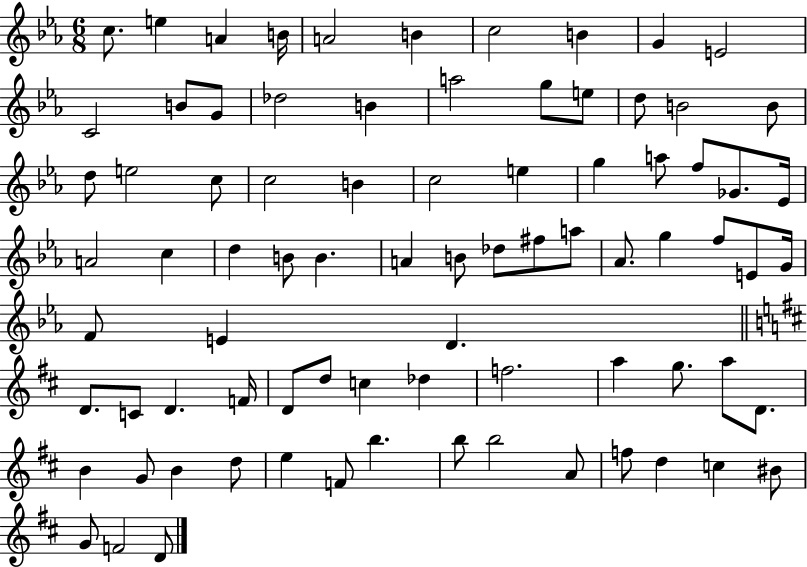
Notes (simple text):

C5/e. E5/q A4/q B4/s A4/h B4/q C5/h B4/q G4/q E4/h C4/h B4/e G4/e Db5/h B4/q A5/h G5/e E5/e D5/e B4/h B4/e D5/e E5/h C5/e C5/h B4/q C5/h E5/q G5/q A5/e F5/e Gb4/e. Eb4/s A4/h C5/q D5/q B4/e B4/q. A4/q B4/e Db5/e F#5/e A5/e Ab4/e. G5/q F5/e E4/e G4/s F4/e E4/q D4/q. D4/e. C4/e D4/q. F4/s D4/e D5/e C5/q Db5/q F5/h. A5/q G5/e. A5/e D4/e. B4/q G4/e B4/q D5/e E5/q F4/e B5/q. B5/e B5/h A4/e F5/e D5/q C5/q B#4/e G4/e F4/h D4/e